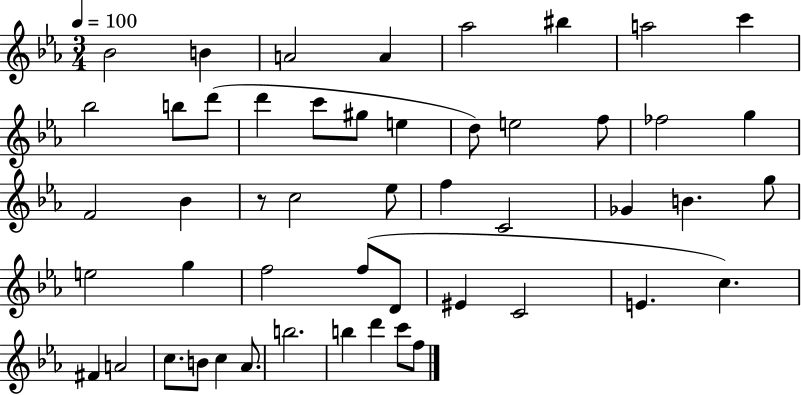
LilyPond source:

{
  \clef treble
  \numericTimeSignature
  \time 3/4
  \key ees \major
  \tempo 4 = 100
  bes'2 b'4 | a'2 a'4 | aes''2 bis''4 | a''2 c'''4 | \break bes''2 b''8 d'''8( | d'''4 c'''8 gis''8 e''4 | d''8) e''2 f''8 | fes''2 g''4 | \break f'2 bes'4 | r8 c''2 ees''8 | f''4 c'2 | ges'4 b'4. g''8 | \break e''2 g''4 | f''2 f''8( d'8 | eis'4 c'2 | e'4. c''4.) | \break fis'4 a'2 | c''8. b'8 c''4 aes'8. | b''2. | b''4 d'''4 c'''8 f''8 | \break \bar "|."
}